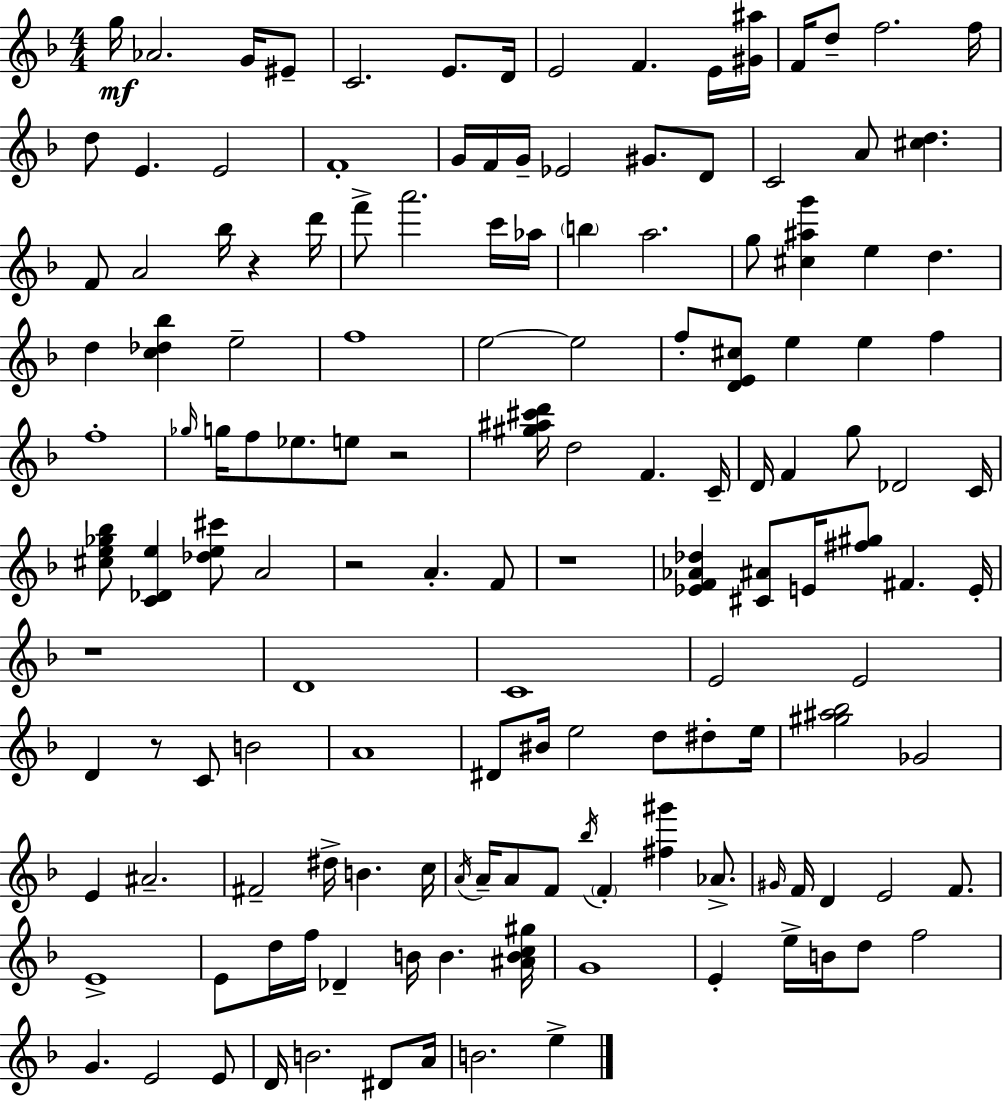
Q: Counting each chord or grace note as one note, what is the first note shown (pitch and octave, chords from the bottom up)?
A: G5